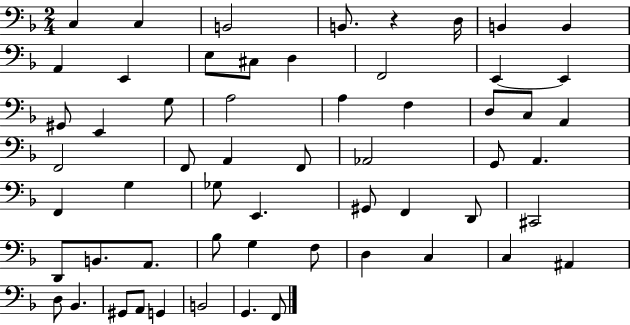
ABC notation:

X:1
T:
M:2/4
L:1/8
K:F clef=bass
C,2 C,2 | =B,,4 | =B,,3/2 z2 D,/2 | =B,,2 =B,,2 |
A,,2 E,,2 | E, ^C, D,2 | F,,4 | E,,2- E,,2 |
^G,, E,,2 =G, | A,4 | A,2 F,2 | D, C, A,,2 |
F,,4 | F,, A,,2 F,, | _A,,4 | G,, A,,3 |
F,,2 G,2 | _G, E,,3 | ^G,, F,,2 D,, | ^C,,4 |
D,, =B,,3/2 A,,3/2 | B, G,2 F, | D,2 C,2 | C,2 ^A,,2 |
D, B,,3 | ^G,, A,, =G,,2 | =B,,4 | G,,3 F,, |]